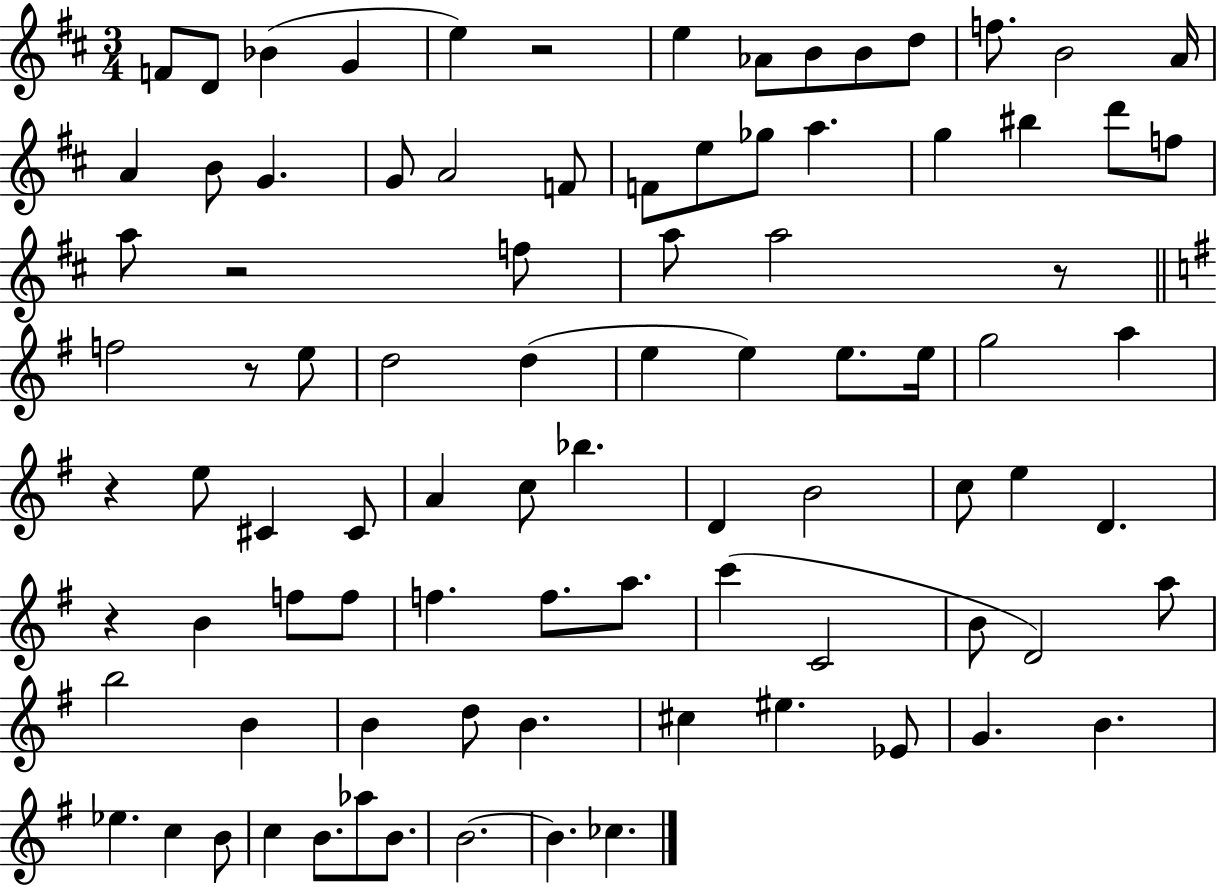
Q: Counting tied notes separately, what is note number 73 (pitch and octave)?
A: B4